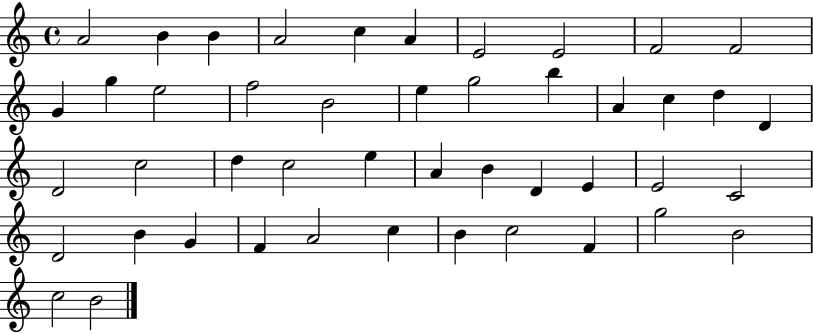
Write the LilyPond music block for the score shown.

{
  \clef treble
  \time 4/4
  \defaultTimeSignature
  \key c \major
  a'2 b'4 b'4 | a'2 c''4 a'4 | e'2 e'2 | f'2 f'2 | \break g'4 g''4 e''2 | f''2 b'2 | e''4 g''2 b''4 | a'4 c''4 d''4 d'4 | \break d'2 c''2 | d''4 c''2 e''4 | a'4 b'4 d'4 e'4 | e'2 c'2 | \break d'2 b'4 g'4 | f'4 a'2 c''4 | b'4 c''2 f'4 | g''2 b'2 | \break c''2 b'2 | \bar "|."
}